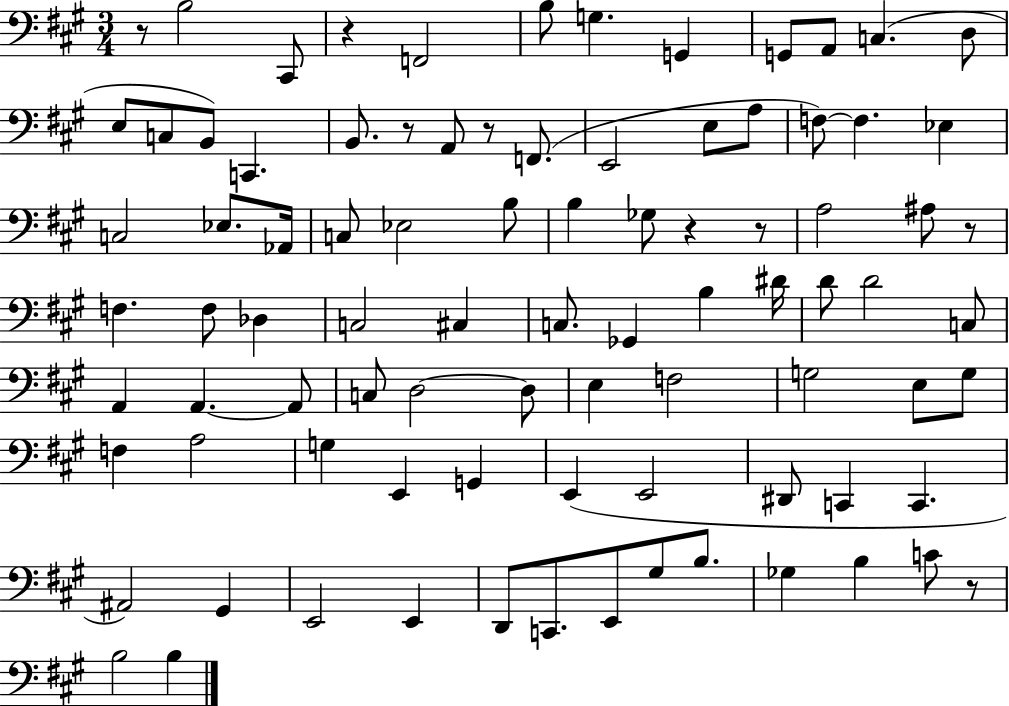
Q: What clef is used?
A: bass